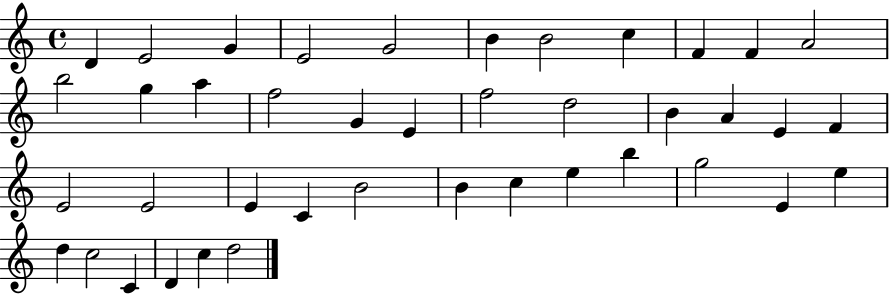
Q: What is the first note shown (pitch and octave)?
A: D4